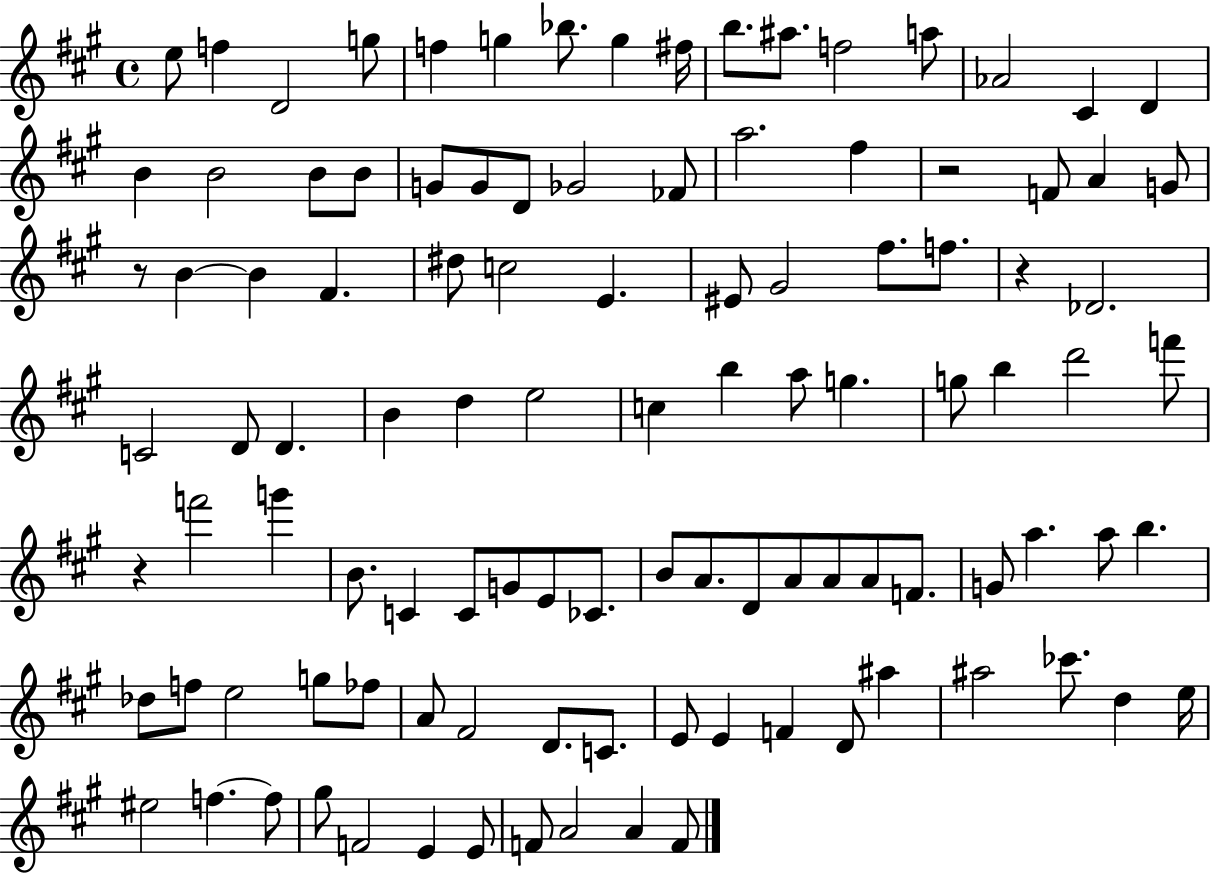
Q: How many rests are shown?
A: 4